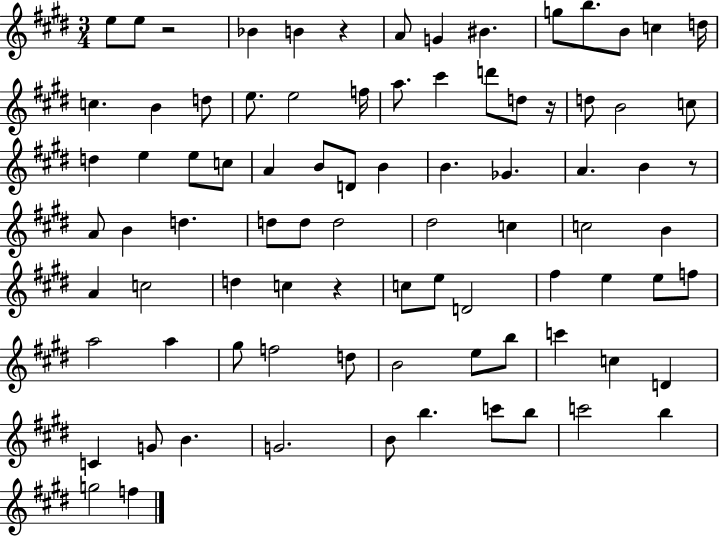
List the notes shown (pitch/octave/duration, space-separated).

E5/e E5/e R/h Bb4/q B4/q R/q A4/e G4/q B#4/q. G5/e B5/e. B4/e C5/q D5/s C5/q. B4/q D5/e E5/e. E5/h F5/s A5/e. C#6/q D6/e D5/e R/s D5/e B4/h C5/e D5/q E5/q E5/e C5/e A4/q B4/e D4/e B4/q B4/q. Gb4/q. A4/q. B4/q R/e A4/e B4/q D5/q. D5/e D5/e D5/h D#5/h C5/q C5/h B4/q A4/q C5/h D5/q C5/q R/q C5/e E5/e D4/h F#5/q E5/q E5/e F5/e A5/h A5/q G#5/e F5/h D5/e B4/h E5/e B5/e C6/q C5/q D4/q C4/q G4/e B4/q. G4/h. B4/e B5/q. C6/e B5/e C6/h B5/q G5/h F5/q